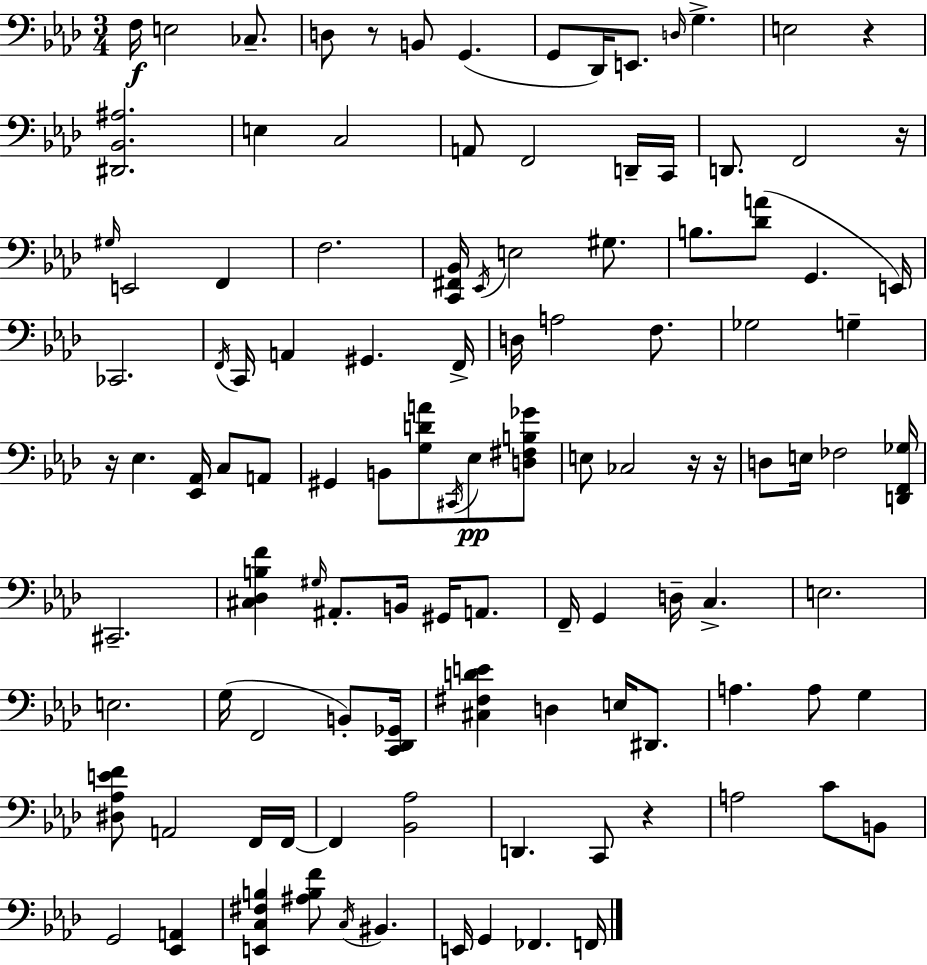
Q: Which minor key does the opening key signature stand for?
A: F minor